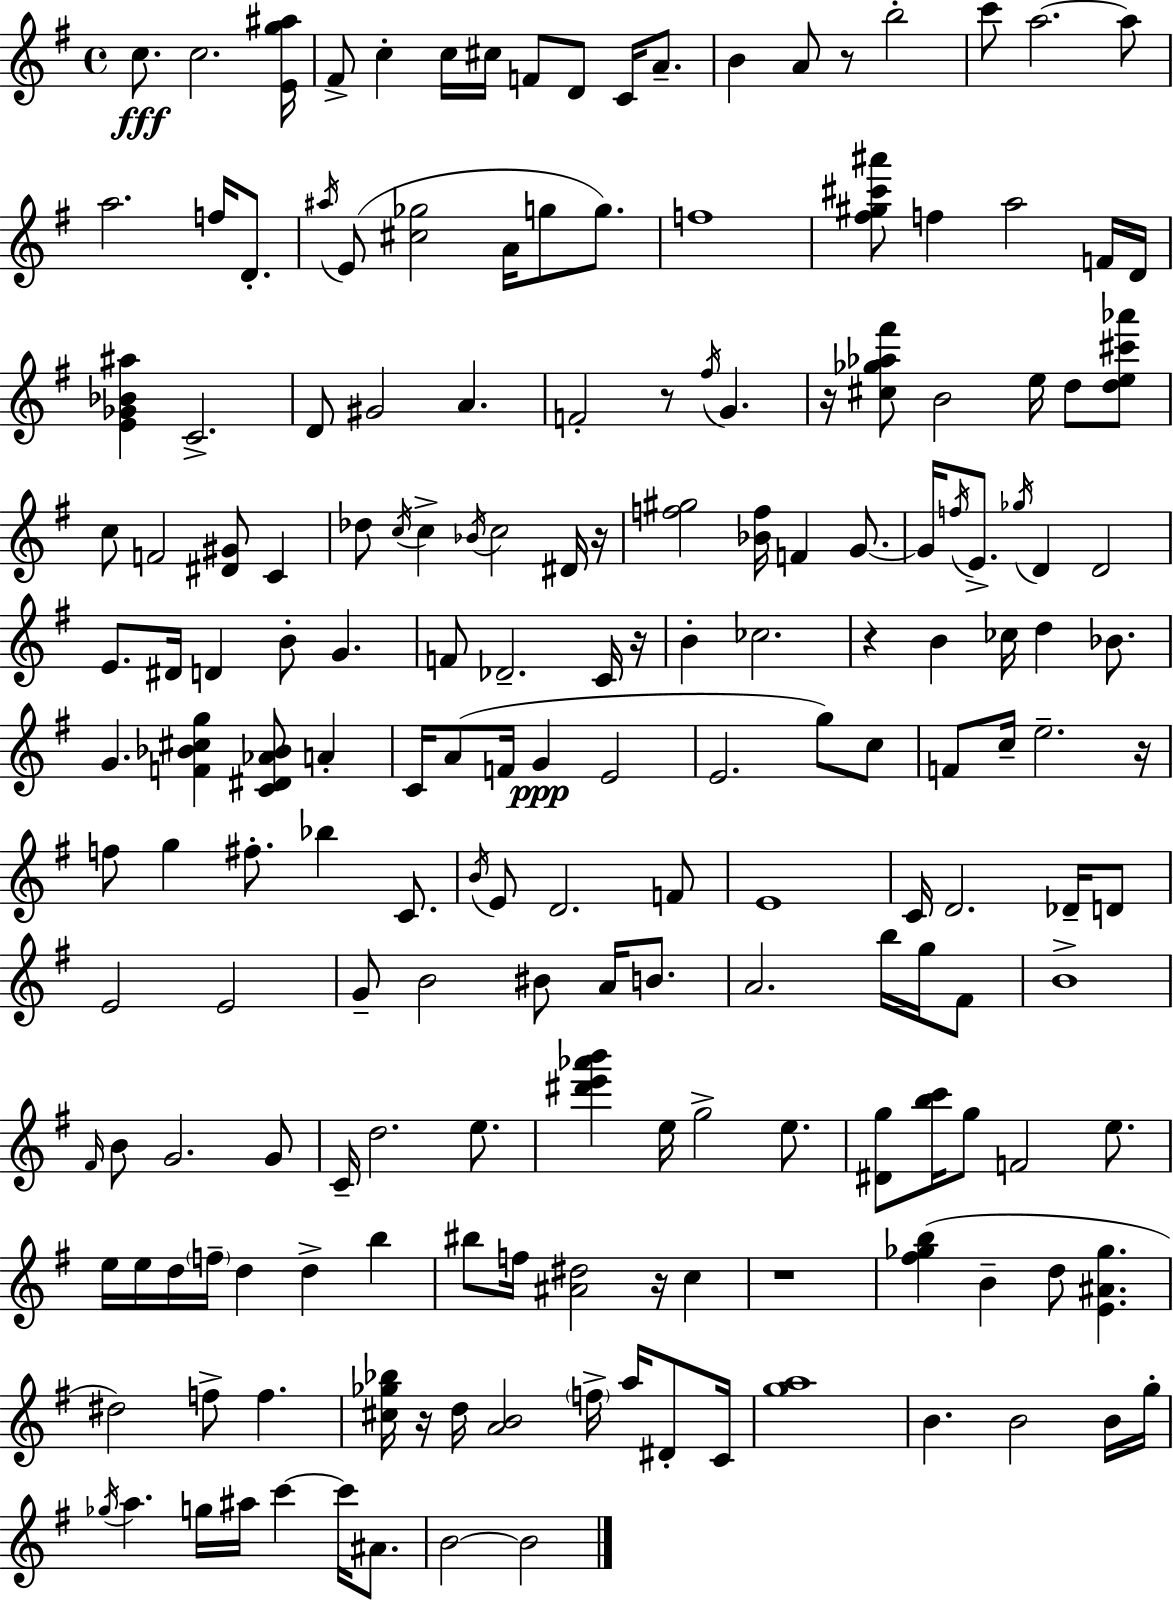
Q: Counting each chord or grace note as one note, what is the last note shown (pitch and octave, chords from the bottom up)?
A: B4